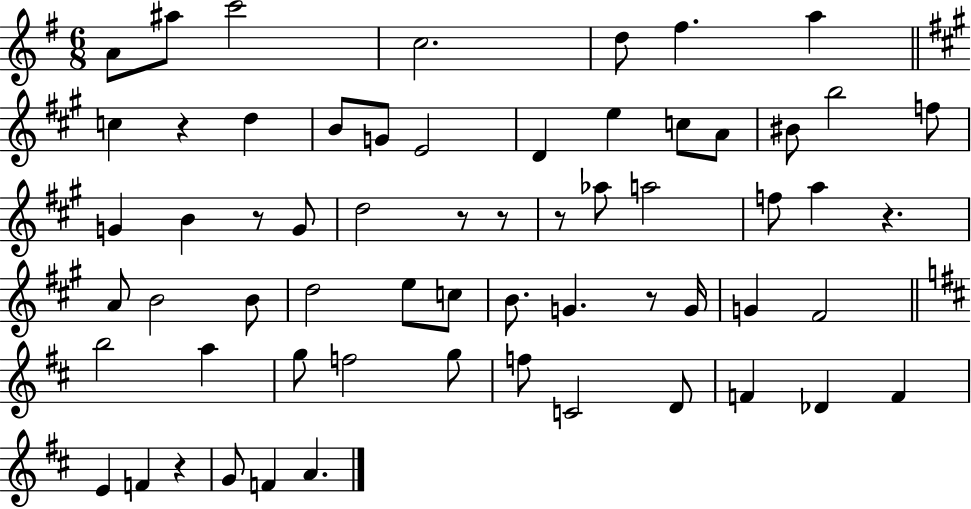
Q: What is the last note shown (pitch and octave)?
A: A4